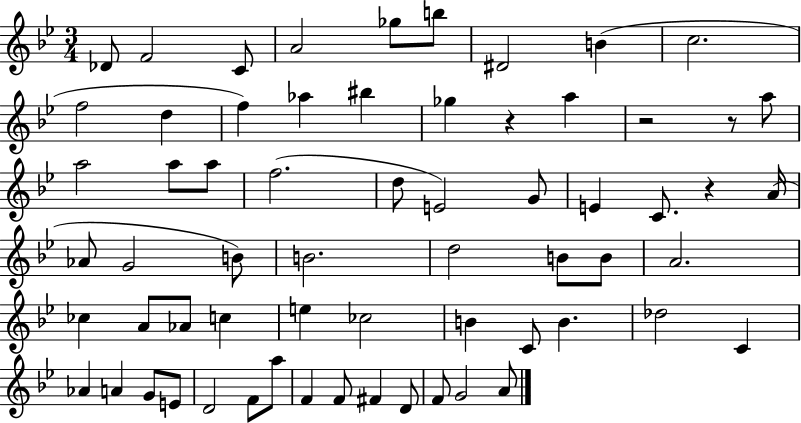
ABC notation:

X:1
T:
M:3/4
L:1/8
K:Bb
_D F4 C | A4 _g =b | ^D4 (=B2 | c6 |
f4 d2 | f2) _a2 ^b2 | _g2 z2 a2 | z4 z a |
a4 a a | (f6 | d =E4) G | =E2 C3/2 z2 (A/2 |
_A G4 =B) | =B6 | d4 =B =B | A6 |
_c2 A _A =c2 | =e2 _c4 | =B2 C =B3 | _d4 C2 |
_A2 =A2 G =E | D4 F a | F2 F ^F2 D | F G4 A |]